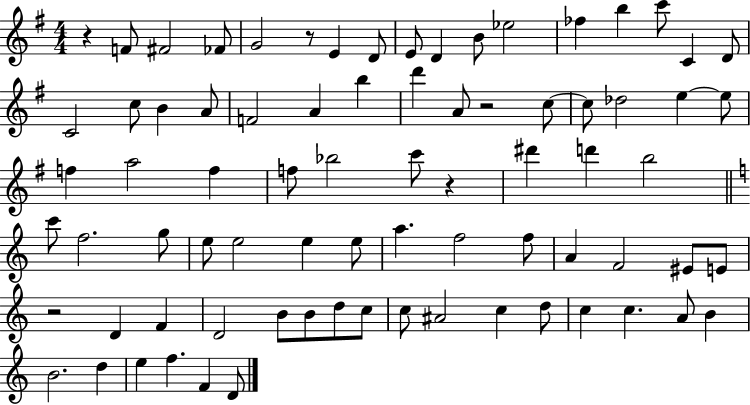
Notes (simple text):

R/q F4/e F#4/h Fb4/e G4/h R/e E4/q D4/e E4/e D4/q B4/e Eb5/h Fb5/q B5/q C6/e C4/q D4/e C4/h C5/e B4/q A4/e F4/h A4/q B5/q D6/q A4/e R/h C5/e C5/e Db5/h E5/q E5/e F5/q A5/h F5/q F5/e Bb5/h C6/e R/q D#6/q D6/q B5/h C6/e F5/h. G5/e E5/e E5/h E5/q E5/e A5/q. F5/h F5/e A4/q F4/h E#4/e E4/e R/h D4/q F4/q D4/h B4/e B4/e D5/e C5/e C5/e A#4/h C5/q D5/e C5/q C5/q. A4/e B4/q B4/h. D5/q E5/q F5/q. F4/q D4/e